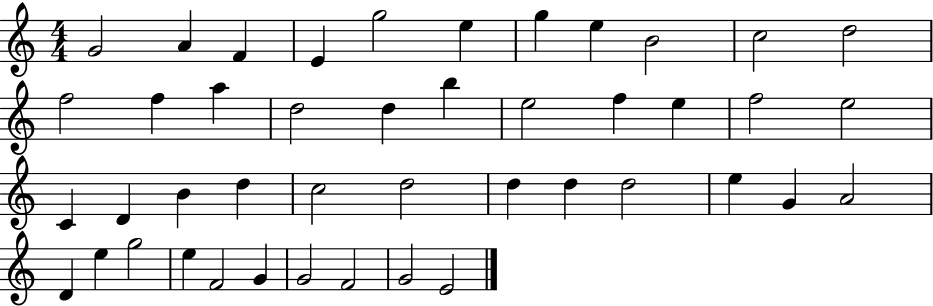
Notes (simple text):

G4/h A4/q F4/q E4/q G5/h E5/q G5/q E5/q B4/h C5/h D5/h F5/h F5/q A5/q D5/h D5/q B5/q E5/h F5/q E5/q F5/h E5/h C4/q D4/q B4/q D5/q C5/h D5/h D5/q D5/q D5/h E5/q G4/q A4/h D4/q E5/q G5/h E5/q F4/h G4/q G4/h F4/h G4/h E4/h